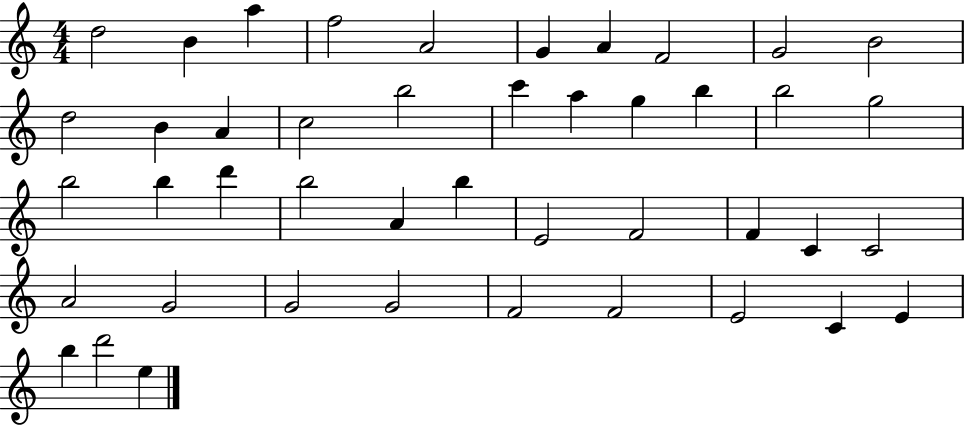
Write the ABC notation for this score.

X:1
T:
M:4/4
L:1/8
K:C
d4 B2 a2 | f4 A4 | G2 A2 F4 | G4 B4 |
d4 B2 A2 | c4 b4 | c'2 a2 g2 b2 | b4 g4 |
b4 b2 d'2 | b4 A2 b2 | E4 F4 | F2 C2 C4 |
A4 G4 | G4 G4 | F4 F4 | E4 C2 E2 |
b2 d'4 e2 |]